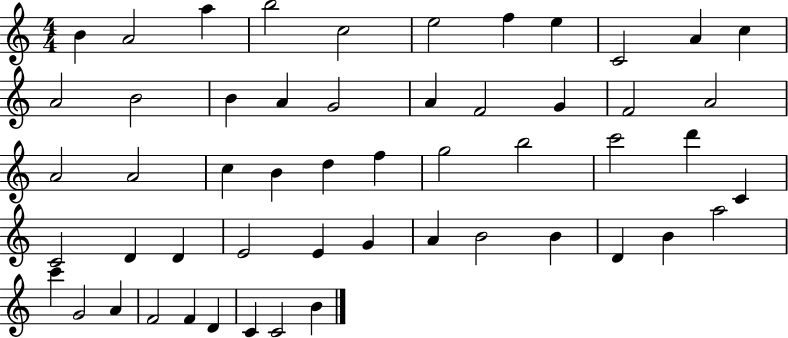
X:1
T:
M:4/4
L:1/8
K:C
B2 A4 a2 | b4 c4 | e4 f2 e2 | C4 A2 c2 |
A4 B4 | B2 A2 G4 | A2 F4 G2 | F4 A4 |
A4 A4 | c2 B2 d2 f2 | g4 b4 | c'4 d'2 C2 |
C4 D2 D2 | E4 E2 G2 | A2 B4 B2 | D2 B2 a4 |
c'2 G4 A2 | F4 F2 D2 | C2 C4 B2 |]